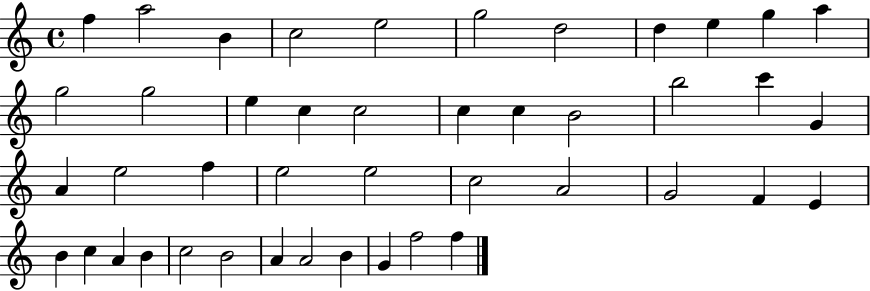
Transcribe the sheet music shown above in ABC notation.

X:1
T:
M:C
L:1/8
K:C
f2 a4 B2 | c4 e4 | g4 d4 | d2 e2 g2 a2 |
g4 g4 | e2 c2 c4 | c2 c2 B4 | b4 c'2 G2 |
A2 e4 f2 | e4 e4 | c4 A4 | G4 F2 E2 |
B2 c2 A2 B2 | c4 B4 | A2 A4 B2 | G2 f4 f2 |]